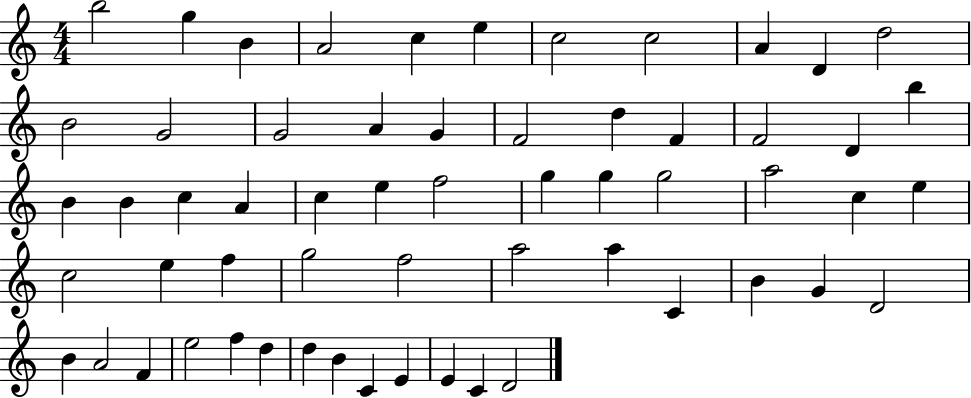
X:1
T:
M:4/4
L:1/8
K:C
b4 g2 B2 | A4 c2 e2 | c4 c4 | A2 D2 d4 |
B4 G4 | G4 A2 G2 | F4 d2 F2 | F4 D2 b2 |
B2 B2 c2 A2 | c2 e2 f4 | g2 g2 g4 | a4 c2 e2 |
c4 e2 f2 | g4 f4 | a4 a2 C2 | B2 G2 D4 |
B2 A4 F2 | e4 f2 d2 | d2 B2 C2 E2 | E2 C2 D4 |]